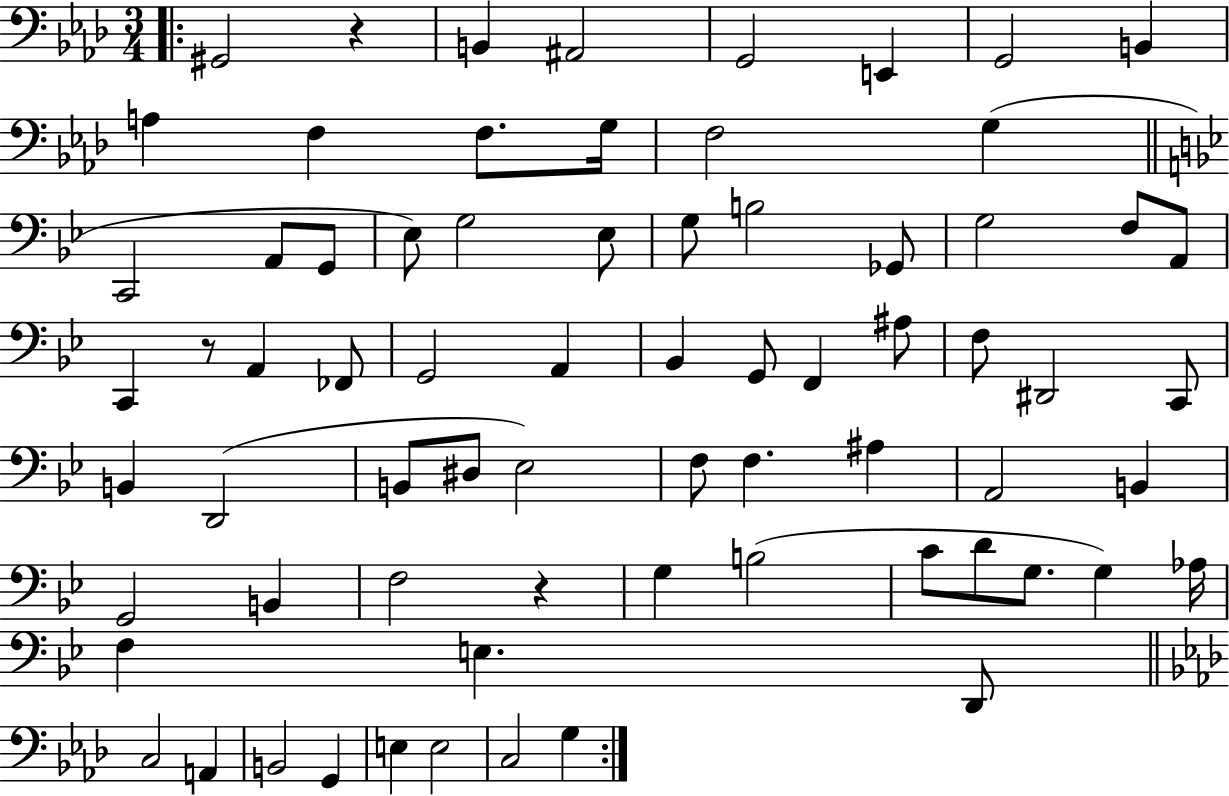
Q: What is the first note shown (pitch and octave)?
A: G#2